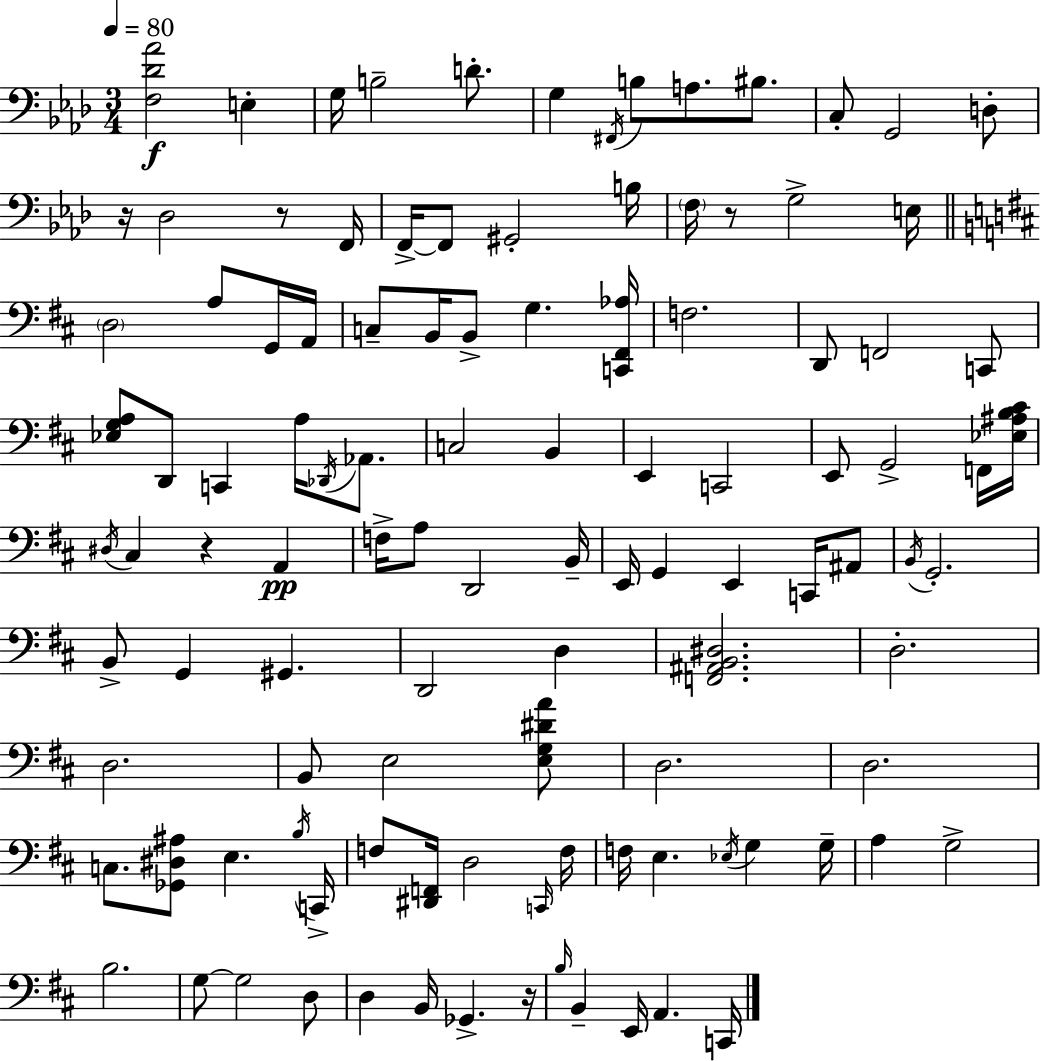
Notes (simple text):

[F3,Db4,Ab4]/h E3/q G3/s B3/h D4/e. G3/q {F#2/s} B3/e A3/e. B#3/e. C3/e G2/h D3/e R/s Db3/h R/e F2/s F2/s F2/e G#2/h B3/s F3/s R/e G3/h E3/s D3/h A3/e G2/s A2/s C3/e B2/s B2/e G3/q. [C2,F#2,Ab3]/s F3/h. D2/e F2/h C2/e [Eb3,G3,A3]/e D2/e C2/q A3/s {Db2/s} Ab2/e. C3/h B2/q E2/q C2/h E2/e G2/h F2/s [Eb3,A#3,B3,C#4]/s {D#3/s} C#3/q R/q A2/q F3/s A3/e D2/h B2/s E2/s G2/q E2/q C2/s A#2/e {B2/s} G2/h. B2/e G2/q G#2/q. D2/h D3/q [F2,A#2,B2,D#3]/h. D3/h. D3/h. B2/e E3/h [E3,G3,D#4,A4]/e D3/h. D3/h. C3/e. [Gb2,D#3,A#3]/e E3/q. {B3/s} C2/s F3/e [D#2,F2]/s D3/h {C2/s} F3/s F3/s E3/q. {Eb3/s} G3/q G3/s A3/q G3/h B3/h. G3/e G3/h D3/e D3/q B2/s Gb2/q. R/s {B3/s} B2/q E2/s A2/q. C2/s